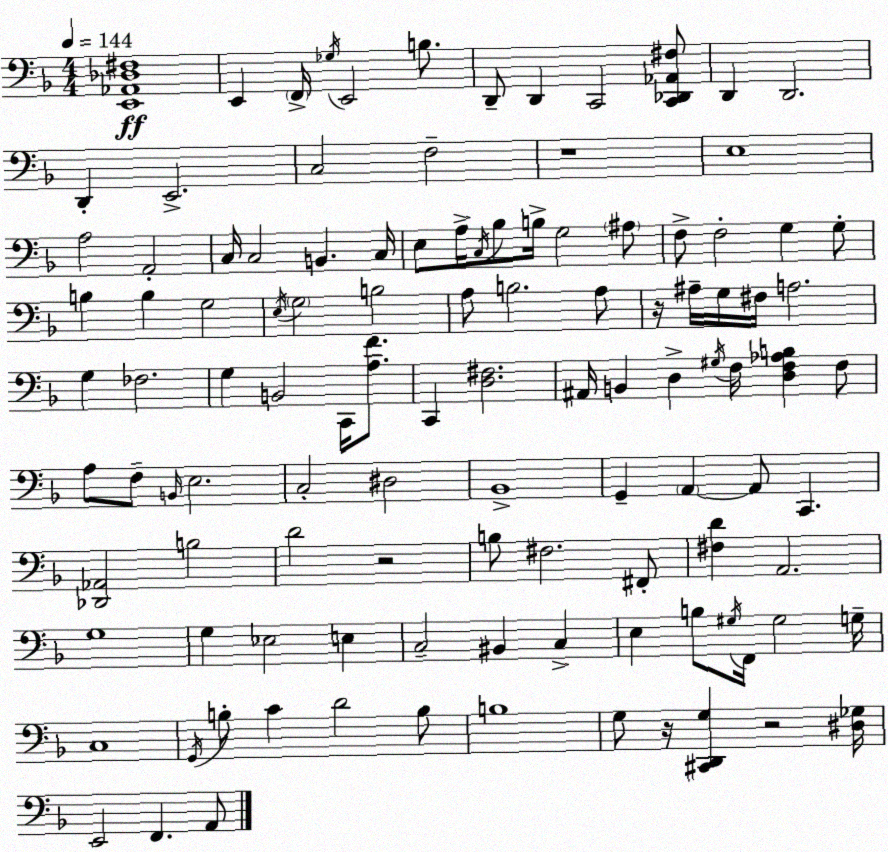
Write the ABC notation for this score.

X:1
T:
M:4/4
L:1/8
Q:1/4=144
K:F clef=bass
!ff![E,,_A,,_D,^F,]8 | E,,2 !accent!F,,/2 {/_G,/2} E,,4 =B,3/2 | !tenuto!D,, D,,2 C,,4 [C,,_D,,_A,,^F,] | D,,2 D,,6 |
.D,,2 !accent!E,,6 | C,4 !tenuto!F,4 | z8 | E,8 |
A,4 .A,,4 | C,/2 C,4 =B,,3 C,/2 | E, !accent!A,/2 {/C,/2} B, !accent!=B,/2 G,4 ^A, | !accent!F, .F,4 G,2 .G, |
=B,2 =B,2 G,4 | {/E,/2} G,4 =B,4 | A, =B,6 A, | z/2 !tenuto!^A,/2 G,/2 ^F,/2 =A,6 |
G,2 _F,6 | G,2 =B,,4 C,,/2 [A,F]3/2 | C,,2 [D,^F,]6 | ^A,,/2 =B,,2 !accent!D,2 {/^G,/2} F,/2 [D,F,_A,=B,]2 F, |
A, !tenuto!F, {=B,,/2} E,6 | .C,4 ^D,4 | !accent!B,,8 | !tenuto!G,,2 A,,2- A,, C,,3 |
[_D,,_A,,]4 =B,4 | D4 z4 | =B, ^F,6 .^F,, | [^F,D]2 A,,6 |
G,8 | G,2 _E,4 =E,2 | !tenuto!C,4 ^B,,2 !accent!C,2 | E,2 =B, {/^G,/2} F,,/2 ^G,4 !tenuto!=G,/2 |
C,8 | {/G,,/2} .=B, C2 D4 =B, | =B,8 | G, z/2 [^C,,D,,G,]2 z4 [^D,_G,]/2 |
E,,4 F,,3 A,, |]